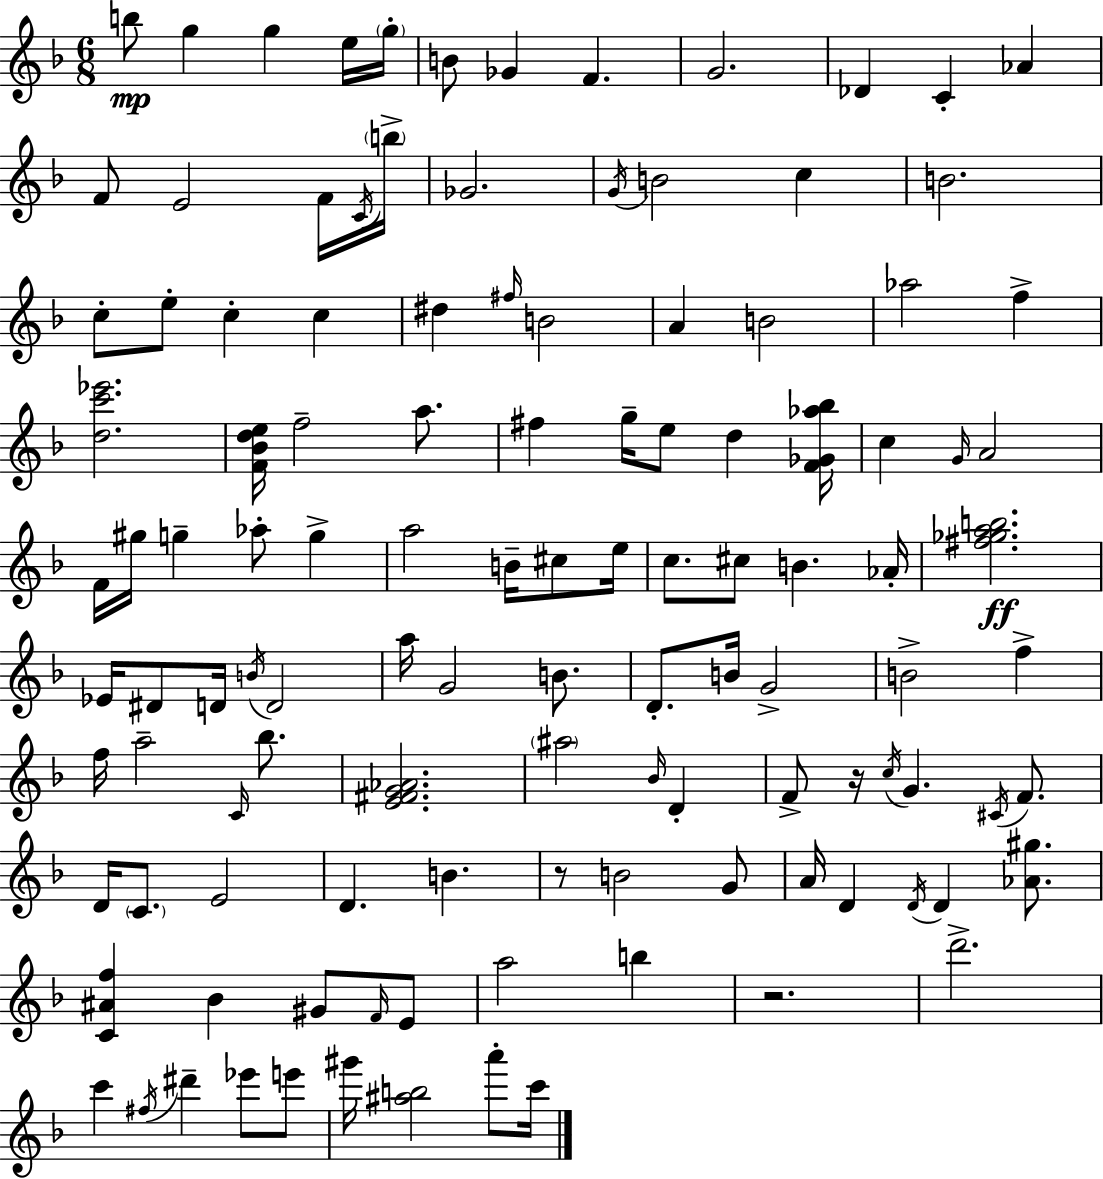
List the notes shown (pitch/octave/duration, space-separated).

B5/e G5/q G5/q E5/s G5/s B4/e Gb4/q F4/q. G4/h. Db4/q C4/q Ab4/q F4/e E4/h F4/s {C4/s} B5/s Gb4/h. {G4/s} B4/h C5/q B4/h. C5/e E5/e C5/q C5/q D#5/q {F#5/s} B4/h A4/q B4/h Ab5/h F5/q [D5,C6,Eb6]/h. [F4,Bb4,D5,E5]/s F5/h A5/e. F#5/q G5/s E5/e D5/q [F4,Gb4,Ab5,Bb5]/s C5/q {G4/s} A4/h F4/s G#5/s G5/q Ab5/e G5/q A5/h B4/s C#5/e E5/s C5/e. C#5/e B4/q. Ab4/s [F#5,Gb5,A5,B5]/h. Eb4/s D#4/e D4/s {B4/s} D4/h A5/s G4/h B4/e. D4/e. B4/s G4/h B4/h F5/q F5/s A5/h {C4/s} Bb5/e. [E4,F#4,G4,Ab4]/h. A#5/h {Bb4/s} D4/q F4/e R/s {C5/s} G4/q. {C#4/s} F4/e. D4/s C4/e. E4/h D4/q. B4/q. R/e B4/h G4/e A4/s D4/q {D4/s} D4/q [Ab4,G#5]/e. [C4,A#4,F5]/q Bb4/q G#4/e {F4/s} E4/e A5/h B5/q R/h. D6/h. C6/q {F#5/s} D#6/q Eb6/e E6/e G#6/s [A#5,B5]/h A6/e C6/s